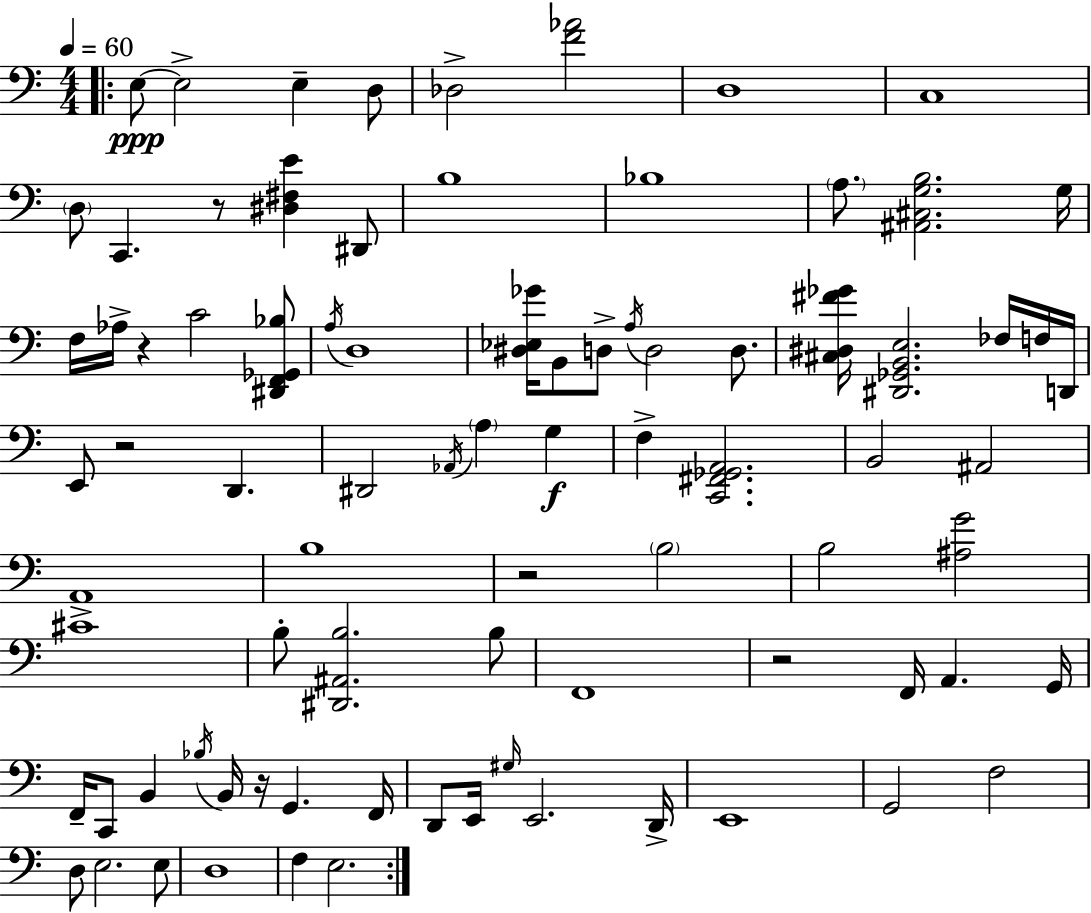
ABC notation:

X:1
T:
M:4/4
L:1/8
Q:1/4=60
K:C clef=bass
|: !ppp!E,- !accent!E,4 !tenuto!E,2 D, | !accent!_D,4 [F_A]4 | D,8 | C,8 |
D, C,,3 z [^D,^F,E]2 ^D,, | B,8 | _B,8 | A,3/2 [^A,,^C,G,B,]6 G,/2 |
F,/2 !accent!_A,/2 z2 C4 [^D,,F,,_G,,_B,] | {/A,/2} D,8 | [^D,_E,_G]/2 B,, !accent!=D, {/A,/2} =D,4 =D,3/2 | [^C,^D,^F_G]/2 [^D,,_G,,B,,E,]6 _F,/2 =F,/2 =D,,/2 |
E,, z4 D,,3 | ^D,,4 {/_A,,/2} =A,2 !f!G,2 | !accent!F,2 [C,,^F,,_G,,A,,]6 | B,,4 ^A,,4 |
A,,8 | B,8 | z4 B,4 | B,4 [^A,G]4 |
!accent!^C8 | .B, [^D,,^A,,B,]6 B, | F,,8 | z4 F,,/2 A,,3 G,,/2 |
!tenuto!F,,/2 C,, B,,2 {/_B,/2} =B,,/2 z/2 G,,3 F,,/2 | D,, E,,/2 {^G,/2} E,,6 !accent!D,,/2 | E,,8 | G,,4 F,4 |
D, E,6 E, | D,8 | F,2 E,6 :|